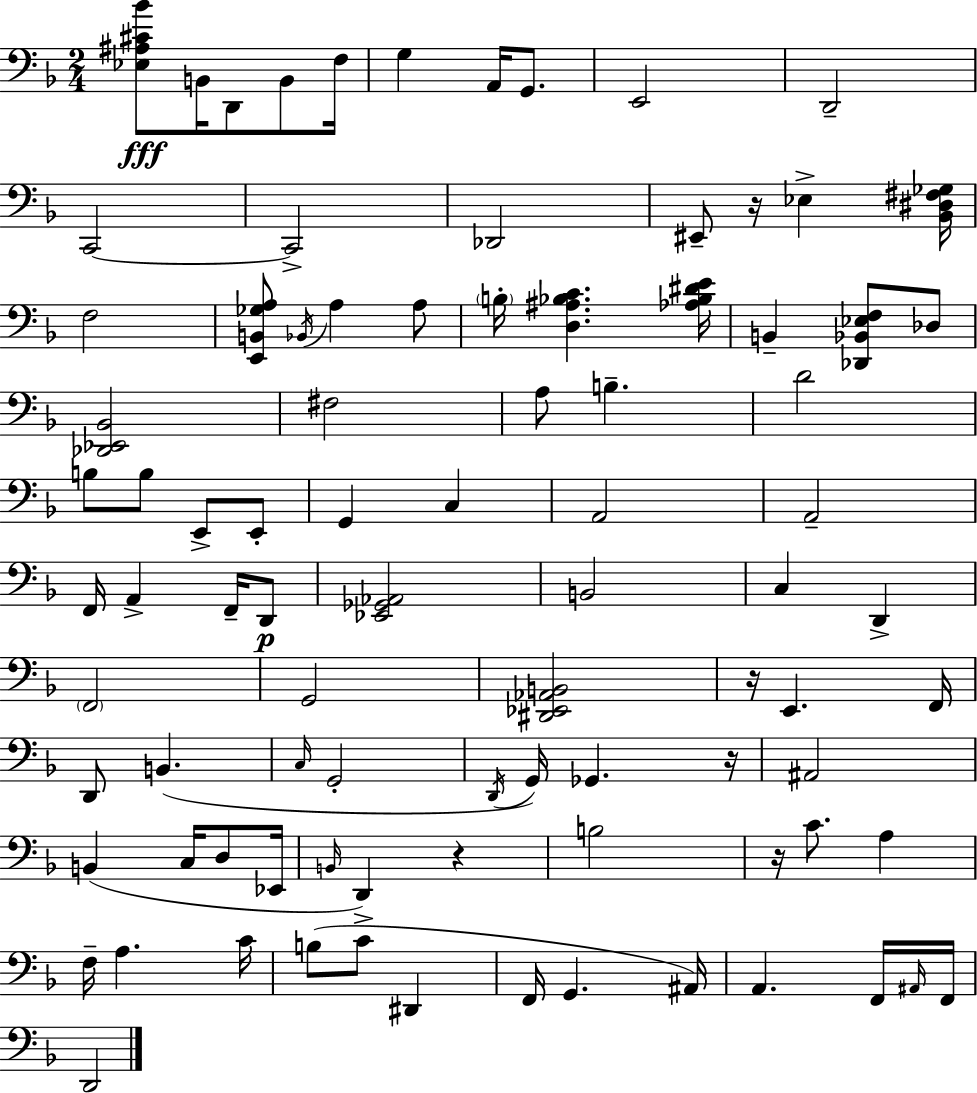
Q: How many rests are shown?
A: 5